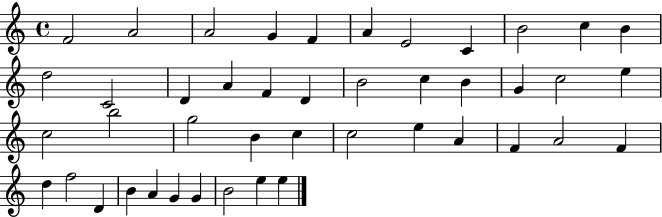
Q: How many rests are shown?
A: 0